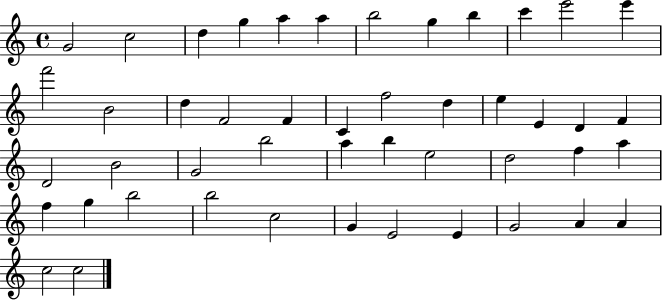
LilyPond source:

{
  \clef treble
  \time 4/4
  \defaultTimeSignature
  \key c \major
  g'2 c''2 | d''4 g''4 a''4 a''4 | b''2 g''4 b''4 | c'''4 e'''2 e'''4 | \break f'''2 b'2 | d''4 f'2 f'4 | c'4 f''2 d''4 | e''4 e'4 d'4 f'4 | \break d'2 b'2 | g'2 b''2 | a''4 b''4 e''2 | d''2 f''4 a''4 | \break f''4 g''4 b''2 | b''2 c''2 | g'4 e'2 e'4 | g'2 a'4 a'4 | \break c''2 c''2 | \bar "|."
}